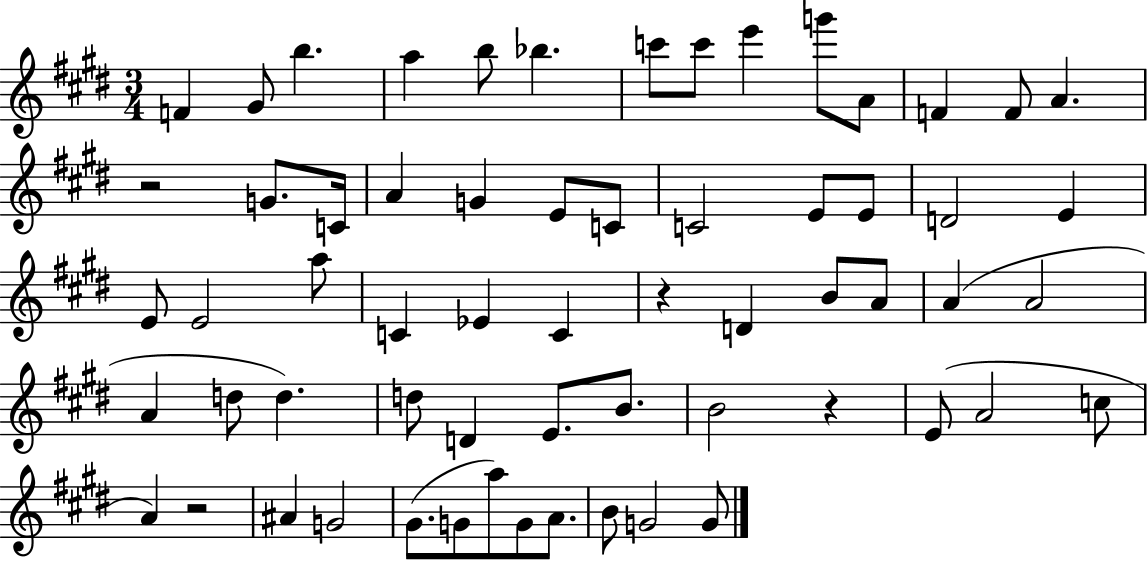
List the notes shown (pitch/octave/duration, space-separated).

F4/q G#4/e B5/q. A5/q B5/e Bb5/q. C6/e C6/e E6/q G6/e A4/e F4/q F4/e A4/q. R/h G4/e. C4/s A4/q G4/q E4/e C4/e C4/h E4/e E4/e D4/h E4/q E4/e E4/h A5/e C4/q Eb4/q C4/q R/q D4/q B4/e A4/e A4/q A4/h A4/q D5/e D5/q. D5/e D4/q E4/e. B4/e. B4/h R/q E4/e A4/h C5/e A4/q R/h A#4/q G4/h G#4/e. G4/e A5/e G4/e A4/e. B4/e G4/h G4/e